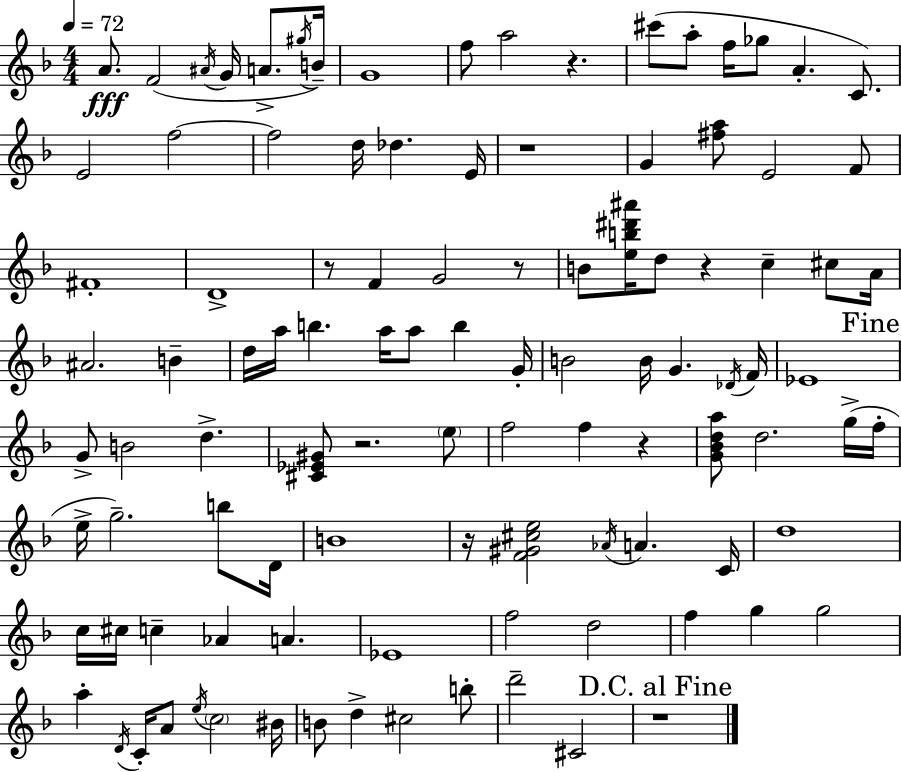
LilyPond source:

{
  \clef treble
  \numericTimeSignature
  \time 4/4
  \key f \major
  \tempo 4 = 72
  a'8.\fff f'2( \acciaccatura { ais'16 } g'16 a'8.-> \acciaccatura { gis''16 }) b'16-- | g'1 | f''8 a''2 r4. | cis'''8( a''8-. f''16 ges''8 a'4.-. c'8.) | \break e'2 f''2~ | f''2 d''16 des''4. e'16 | r1 | g'4 <fis'' a''>8 e'2 f'8 | \break fis'1-. | d'1-> | r8 f'4 g'2 r8 | b'8 <e'' b'' dis''' ais'''>16 d''8 r4 c''4-- cis''8 a'16 | \break ais'2. b'4-- | d''16 a''16 b''4. a''16 a''8 b''4 g'16-. | b'2 b'16 g'4. \acciaccatura { des'16 } f'16 | ees'1 | \break \once \override Score.RehearsalMark.break-visibility = #begin-of-line-invisible \once \override Score.RehearsalMark.self-alignment-X = #RIGHT \mark "Fine" g'8-> b'2 d''4.-> | <cis' ees' gis'>8 r2. \parenthesize e''8 | f''2 f''4 r4 | <g' bes' d'' a''>8 d''2. g''16->( f''16-. | \break e''16-> g''2.--) b''8 d'16 | b'1 | r16 <f' gis' cis'' e''>2 \acciaccatura { aes'16 } a'4. c'16 | d''1 | \break c''16 cis''16 c''4-- aes'4 a'4. | ees'1 | f''2 d''2 | f''4 g''4 g''2 | \break a''4-. \acciaccatura { d'16 } c'16-. a'8 \acciaccatura { e''16 } \parenthesize c''2 bis'16 | b'8 d''4-> cis''2 b''8-. | d'''2-- cis'2 | r1 | \break \once \override Score.RehearsalMark.break-visibility = #begin-of-line-invisible \once \override Score.RehearsalMark.self-alignment-X = #RIGHT \mark "D.C. al Fine" \bar "|."
}